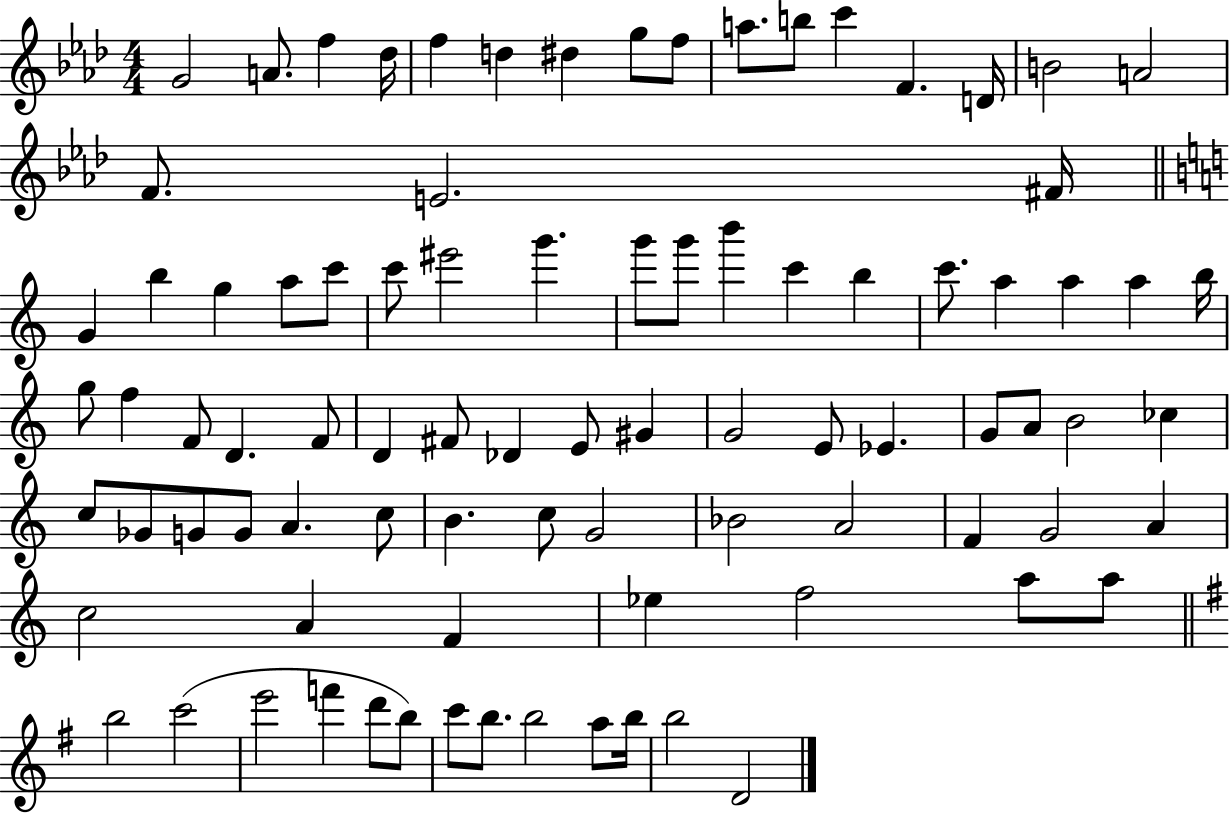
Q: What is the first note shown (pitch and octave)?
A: G4